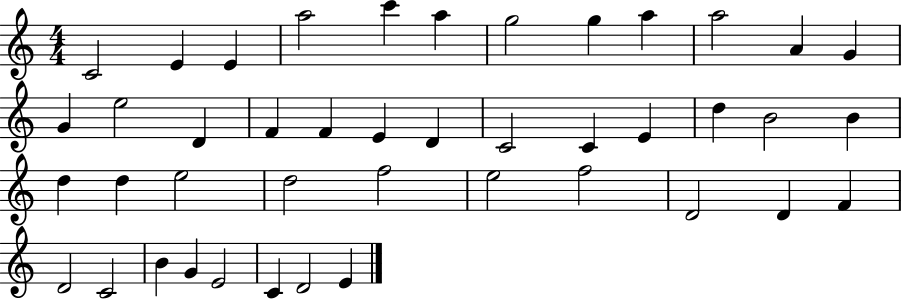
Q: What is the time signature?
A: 4/4